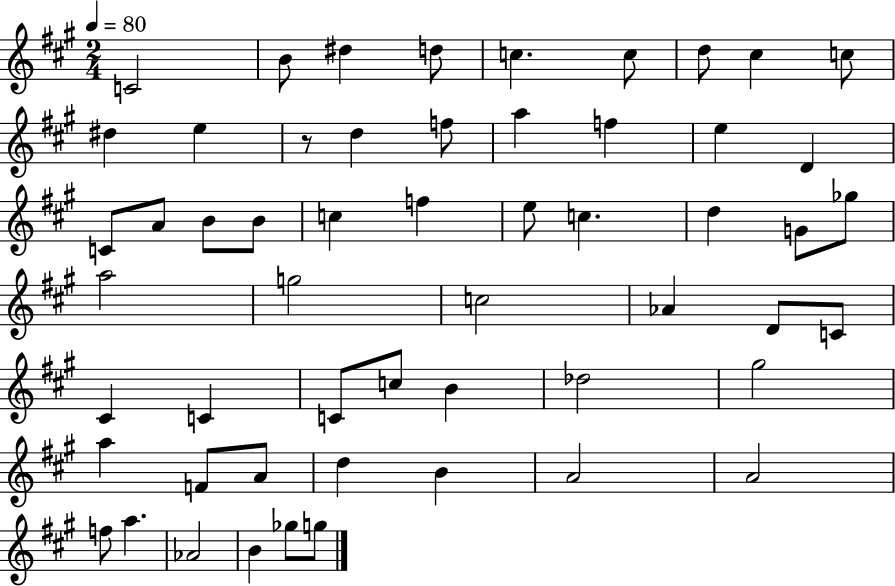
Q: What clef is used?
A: treble